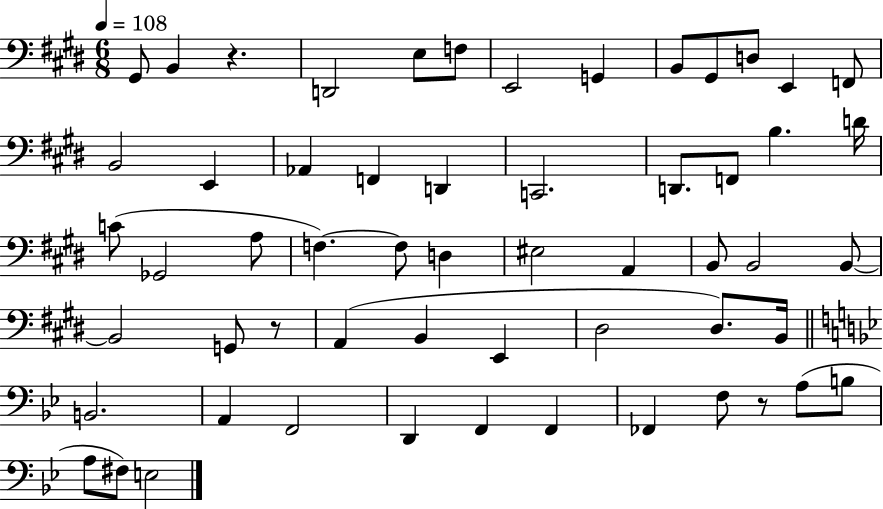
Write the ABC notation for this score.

X:1
T:
M:6/8
L:1/8
Q:1/4=108
K:E clef=bass
G,, B,,2 z3 | =D,,4 E, =F, | E,,4 =G,,2 | B,, G,, =D, E,,2 =F,, |
B,,4 E,,2 | _A,,2 =F,,2 =D,,2 | =C,,6 | =D,,3/2 =F,, B,3 =D/2 |
(=C _G,,4 A, | =F,3-) =F, =D,2 | ^E,4 A,,2 | B,, B,,4 B,,- |
B,,4 =G,, z | (A,,2 B,,2 E,,2 | D,4 D,3/2) B,,/2 ||
K:Gm clef=bass
=B,,6 | A,,2 F,,4 | D,,2 F,,2 F,,2 | _F,,2 =F, z (A, =B, |
A, ^F,) =E,4 |]